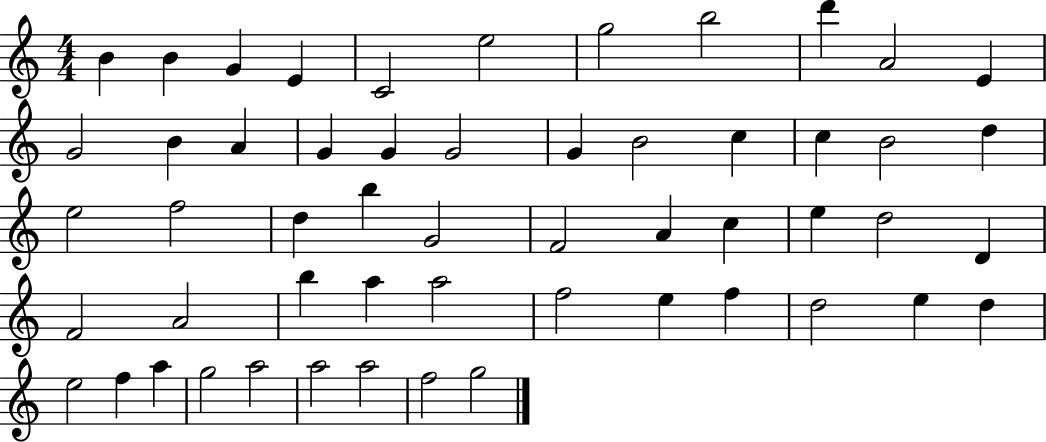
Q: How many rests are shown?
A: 0